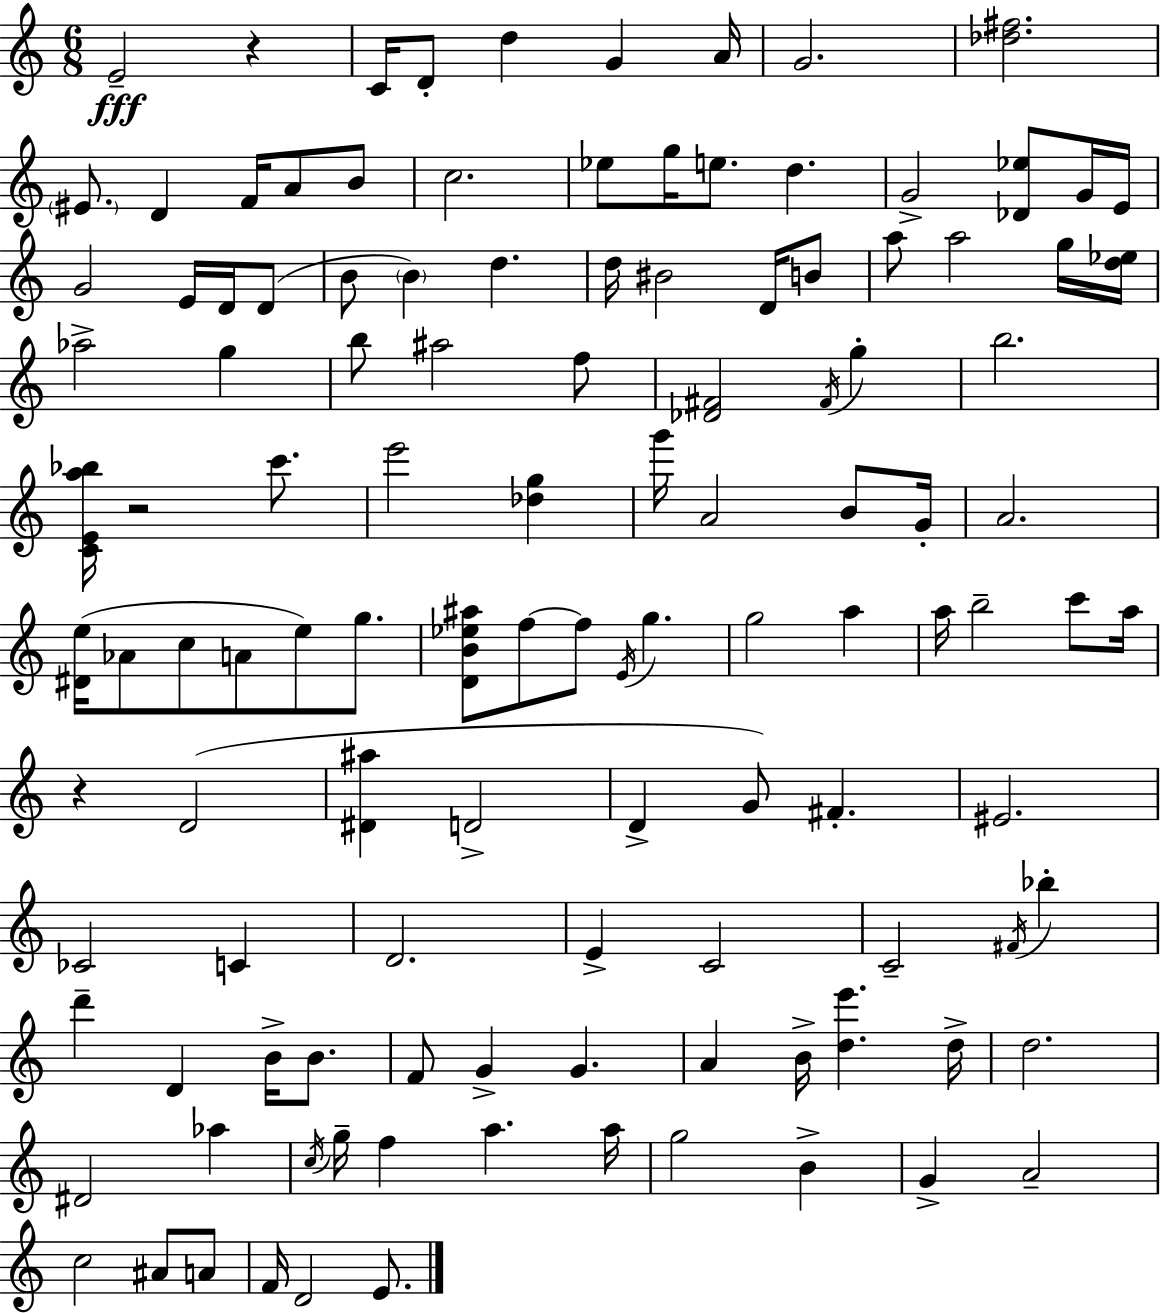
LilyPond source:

{
  \clef treble
  \numericTimeSignature
  \time 6/8
  \key a \minor
  e'2--\fff r4 | c'16 d'8-. d''4 g'4 a'16 | g'2. | <des'' fis''>2. | \break \parenthesize eis'8. d'4 f'16 a'8 b'8 | c''2. | ees''8 g''16 e''8. d''4. | g'2-> <des' ees''>8 g'16 e'16 | \break g'2 e'16 d'16 d'8( | b'8 \parenthesize b'4) d''4. | d''16 bis'2 d'16 b'8 | a''8 a''2 g''16 <d'' ees''>16 | \break aes''2-> g''4 | b''8 ais''2 f''8 | <des' fis'>2 \acciaccatura { fis'16 } g''4-. | b''2. | \break <c' e' a'' bes''>16 r2 c'''8. | e'''2 <des'' g''>4 | g'''16 a'2 b'8 g'16-. | a'2. | \break <dis' e''>16( aes'8 c''8 a'8 e''8) g''8. | <d' b' ees'' ais''>8 f''8~ f''8 \acciaccatura { e'16 } g''4. | g''2 a''4 | a''16 b''2-- c'''8 a''16 | \break r4 d'2( | <dis' ais''>4 d'2-> | d'4-> g'8) fis'4.-. | eis'2. | \break ces'2 c'4 | d'2. | e'4-> c'2 | c'2-- \acciaccatura { fis'16 } bes''4-. | \break d'''4-- d'4 b'16-> b'8. | f'8 g'4-> g'4. | a'4 b'16-> <d'' e'''>4. d''16-> | d''2. | \break dis'2 aes''4 | \acciaccatura { c''16 } g''16-- f''4 a''4. a''16 | g''2 b'4-> | g'4-> a'2-- | \break c''2 ais'8 a'8 | f'16 d'2 e'8. | \bar "|."
}